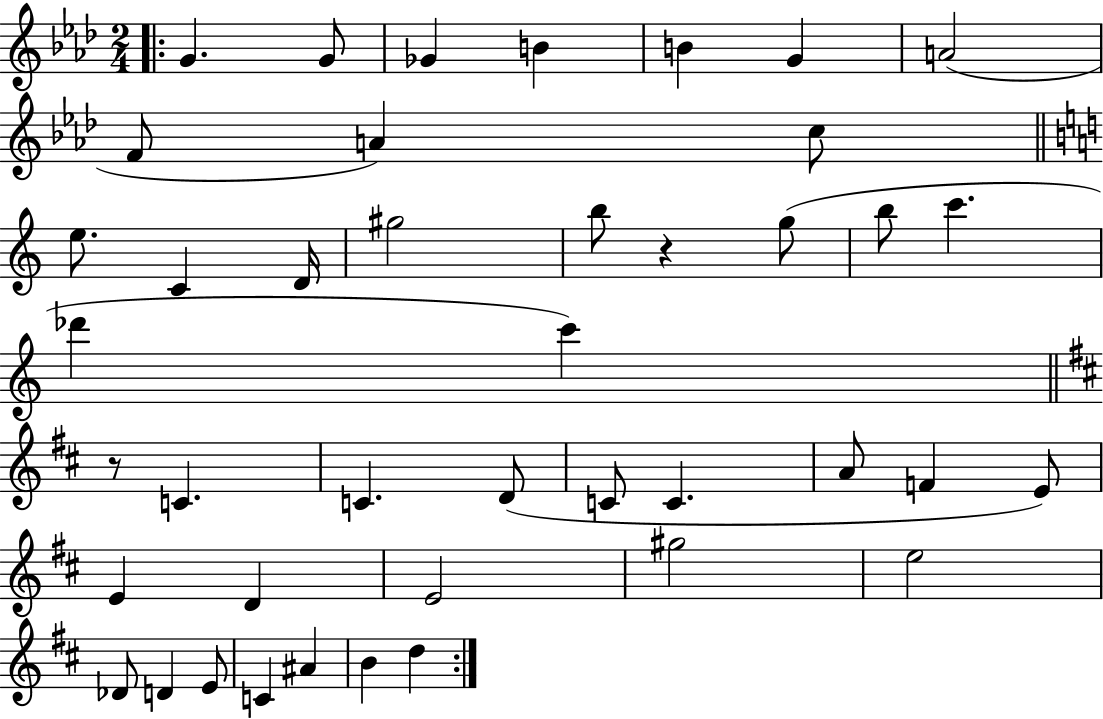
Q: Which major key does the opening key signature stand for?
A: Ab major